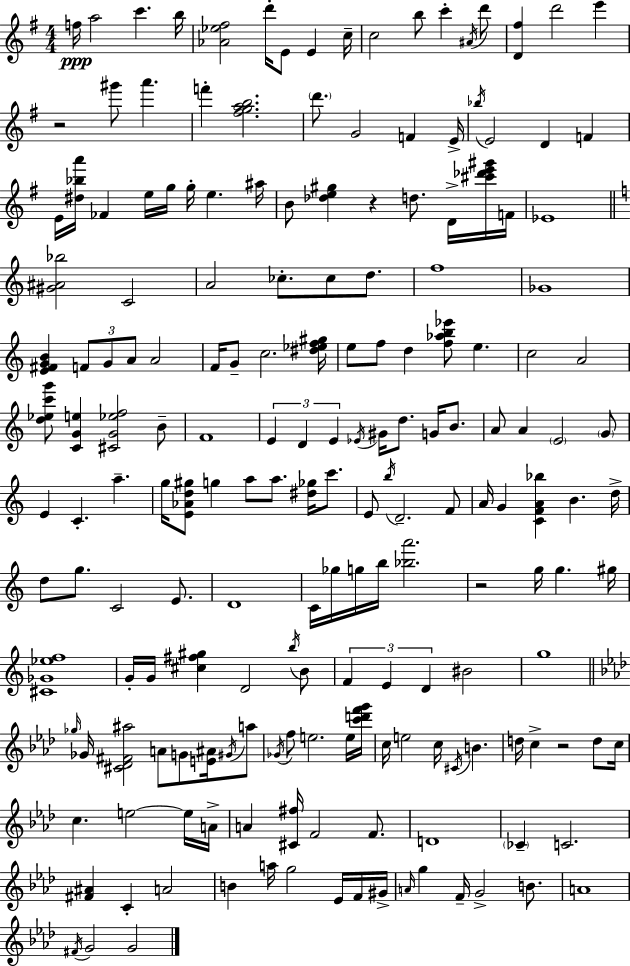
F5/s A5/h C6/q. B5/s [Ab4,Eb5,F#5]/h D6/s E4/e E4/q C5/s C5/h B5/e C6/q {A#4/s} D6/e [D4,F#5]/q D6/h E6/q R/h G#6/e A6/q. F6/q [F#5,G5,A5,B5]/h. D6/e. G4/h F4/q E4/s {Bb5/s} E4/h D4/q F4/q E4/s [D#5,Bb5,A6]/s Fb4/q E5/s G5/s G5/s E5/q. A#5/s B4/e [Db5,E5,G#5]/q R/q D5/e. D4/s [C#6,Db6,E6,G#6]/s F4/s Eb4/w [G#4,A#4,Bb5]/h C4/h A4/h Cb5/e. Cb5/e D5/e. F5/w Gb4/w [E4,F#4,G4,B4]/q 3(F4/e G4/e A4/e) A4/h F4/s G4/e C5/h. [D#5,Eb5,F5,G#5]/s E5/e F5/e D5/q [F5,Ab5,B5,Eb6]/e E5/q. C5/h A4/h [D5,Eb5,C6,G6]/e [C4,G4,E5]/q [C#4,G4,Eb5,F5]/h B4/e F4/w 3(E4/q D4/q E4/q) {Eb4/s} G#4/s D5/e. G4/s B4/e. A4/e A4/q E4/h G4/e E4/q C4/q. A5/q. G5/s [E4,Ab4,D5,G#5]/e G5/q A5/e A5/e. [D#5,Gb5]/s C6/e. E4/e {B5/s} D4/h. F4/e A4/s G4/q [C4,F4,A4,Bb5]/q B4/q. D5/s D5/e G5/e. C4/h E4/e. D4/w C4/s Gb5/s G5/s B5/s [Bb5,A6]/h. R/h G5/s G5/q. G#5/s [C#4,Gb4,Eb5,F5]/w G4/s G4/s [C#5,F#5,G#5]/q D4/h {B5/s} B4/e 3(F4/q E4/q D4/q) B#4/h G5/w {Gb5/s} Gb4/s [C#4,Db4,F#4,A#5]/h A4/e G4/e [E4,A#4]/s {G#4/s} A5/e {Gb4/s} F5/e E5/h. E5/s [C6,D6,F6,G6]/s C5/s E5/h C5/s {C#4/s} B4/q. D5/s C5/q R/h D5/e C5/s C5/q. E5/h E5/s A4/s A4/q [C#4,F#5]/s F4/h F4/e. D4/w Cb4/q C4/h. [F#4,A#4]/q C4/q A4/h B4/q A5/s G5/h Eb4/s F4/s G#4/s {A4/s} G5/q F4/s G4/h B4/e. A4/w {F#4/s} G4/h G4/h